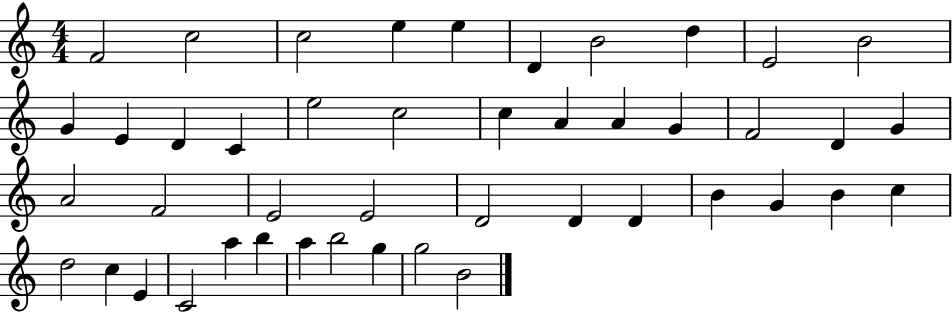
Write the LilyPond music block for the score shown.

{
  \clef treble
  \numericTimeSignature
  \time 4/4
  \key c \major
  f'2 c''2 | c''2 e''4 e''4 | d'4 b'2 d''4 | e'2 b'2 | \break g'4 e'4 d'4 c'4 | e''2 c''2 | c''4 a'4 a'4 g'4 | f'2 d'4 g'4 | \break a'2 f'2 | e'2 e'2 | d'2 d'4 d'4 | b'4 g'4 b'4 c''4 | \break d''2 c''4 e'4 | c'2 a''4 b''4 | a''4 b''2 g''4 | g''2 b'2 | \break \bar "|."
}